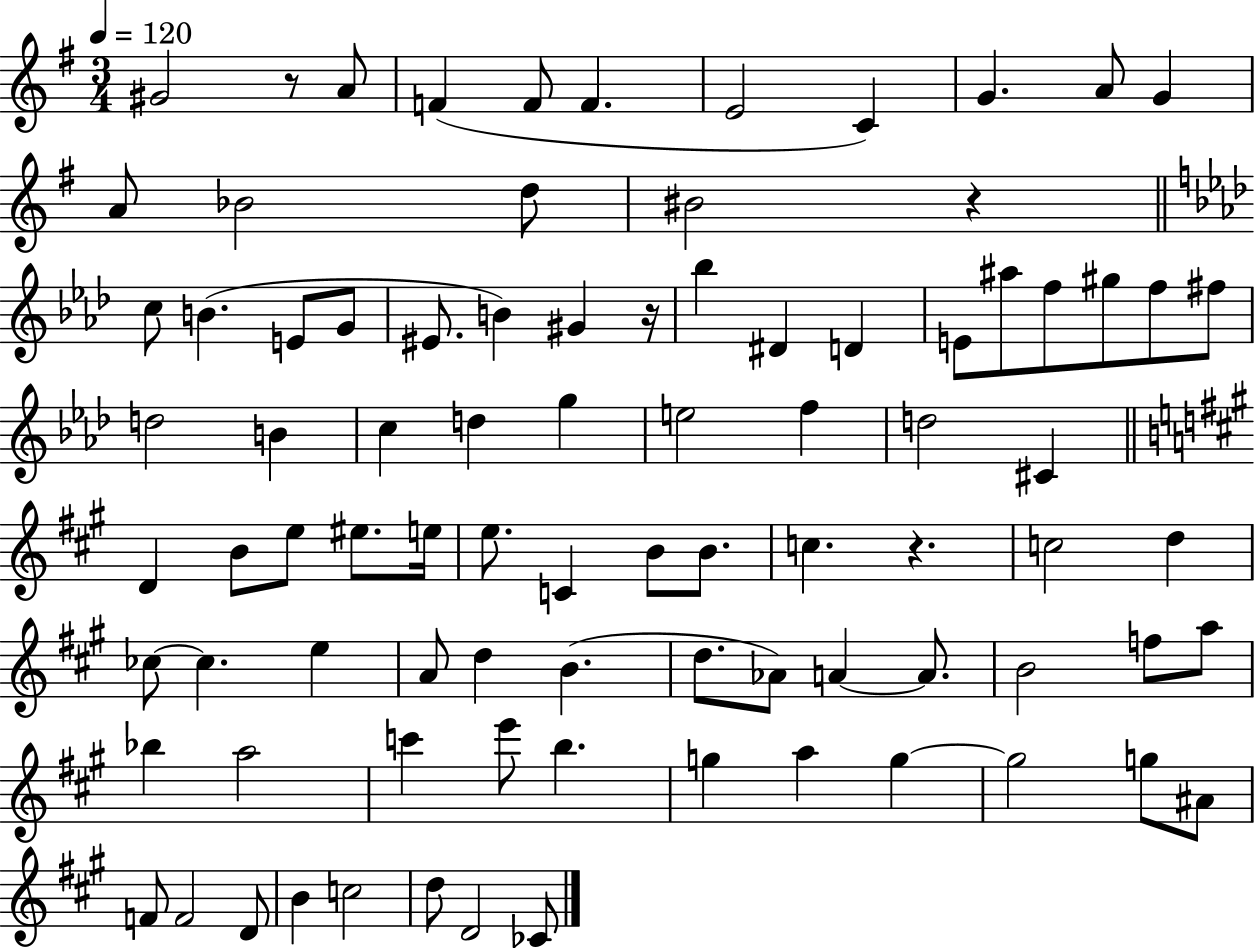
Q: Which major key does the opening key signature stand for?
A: G major